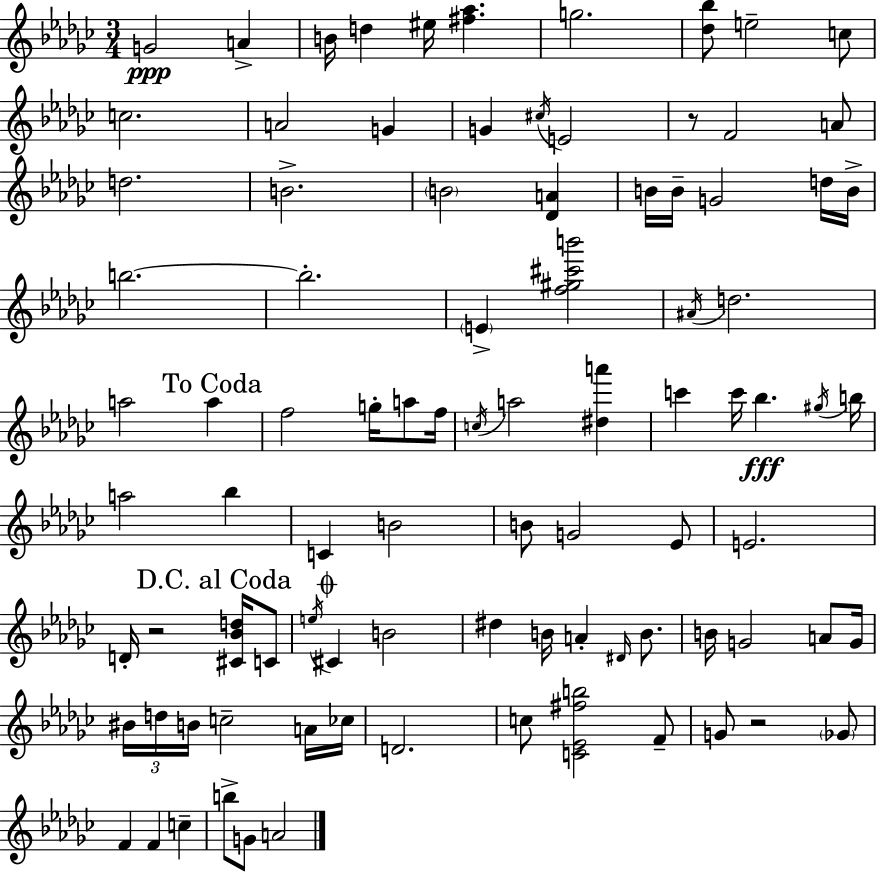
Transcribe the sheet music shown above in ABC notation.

X:1
T:
M:3/4
L:1/8
K:Ebm
!ppp!=G4 !accent!=A2 | =B/2 =d2 ^e/2 [^fa]3 | =g6 | [db] !tenuto!=e4 =c |
=c6 | =A4 =G2 | =G2 {/^c/2} =E4 | z F4 =A |
=d6 | !accent!=B6 | =B4 [D=A]2 | =B/2 !tenuto!=B/2 =G4 =d/2 !accent!=B/2 |
=b6- | .=b6 | !accent!=E2 [f^g^c'=b']4 | {/^A/2} =d6 |
=a4 =a2 "^To Coda"| f4 .=g/2 =a f/2 | {/=c/2} =a4 [^d=a']2 | =c'2 =c'/2 !fff!b3 {/^g/2} =b/2 |
=a4 b2 | =C2 =B4 | =B =G4 E | =E6 |
.=D/2 z4 [^CB=d]/2 =C "^D.C. al Coda"| {/=e/2} !coda!^C2 =B4 | ^d2 =B/2 .=A2 {^D/2} =B3/2 | =B/2 =G4 =A =G/2 |
(3^B/2 =d/2 =B/2 !tenuto!=c4 =A/2 _c/2 | =D6 | =c [=CE^f=b]4 !tenuto!=F | =G z4 _G |
F2 F2 !tenuto!=c2 | !accent!=b =G =A4 |]